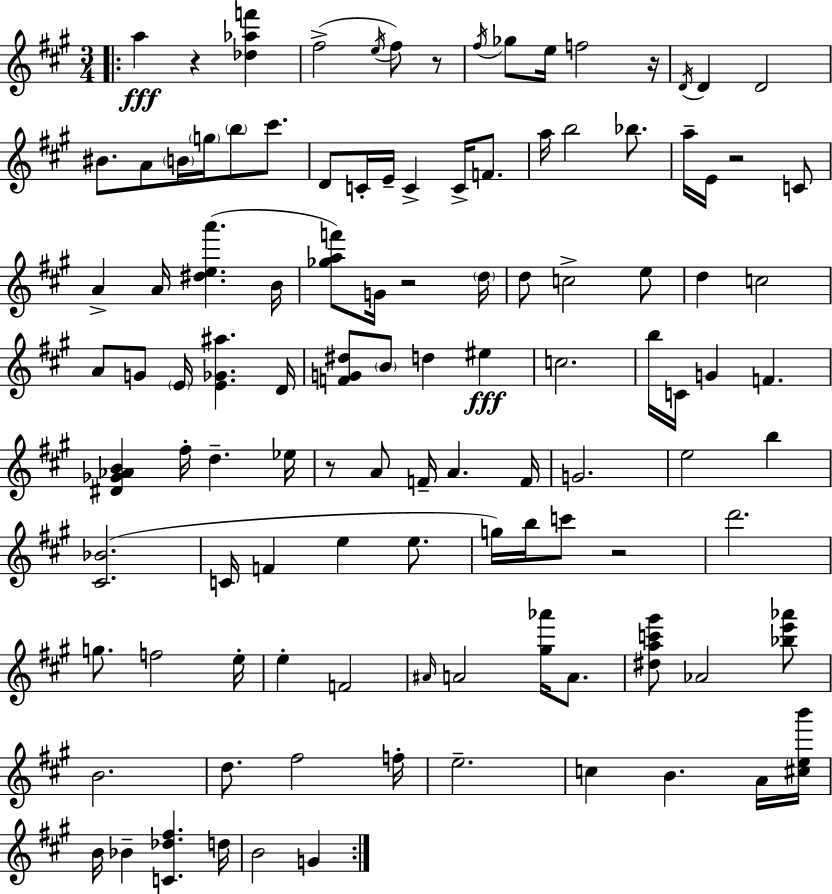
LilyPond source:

{
  \clef treble
  \numericTimeSignature
  \time 3/4
  \key a \major
  \repeat volta 2 { \bar ".|:" a''4\fff r4 <des'' aes'' f'''>4 | fis''2->( \acciaccatura { e''16 } fis''8) r8 | \acciaccatura { fis''16 } ges''8 e''16 f''2 r16 | \acciaccatura { d'16 } d'4 d'2 | \break bis'8. a'8 \parenthesize b'16 \parenthesize g''16 \parenthesize b''8 cis'''8. | d'8 c'16-. e'16-- c'4-> c'16-> f'8. | a''16 b''2 bes''8. | a''16-- e'16 r2 c'8 | \break a'4-> a'16 <dis'' e'' a'''>4.( b'16 | <ges'' a'' f'''>8) g'16 r2 \parenthesize d''16 | d''8 c''2-> e''8 | d''4 c''2 | \break a'8 g'8 \parenthesize e'16 <e' ges' ais''>4. d'16 | <f' g' dis''>8 \parenthesize b'8 d''4 eis''4\fff | c''2. | b''16 c'16 g'4 f'4. | \break <dis' ges' aes' b'>4 fis''16-. d''4.-- ees''16 | r8 a'8 f'16-- a'4. f'16 | g'2. | e''2 b''4 | \break <cis' bes'>2.( | c'16 f'4 e''4 e''8. | g''16) b''16 c'''8 r2 | d'''2. | \break g''8. f''2 e''16-. | e''4-. f'2 | \grace { ais'16 } a'2 <gis'' aes'''>16 a'8. | <dis'' a'' c''' gis'''>8 aes'2 <bes'' e''' aes'''>8 | \break b'2. | d''8. fis''2 f''16-. | e''2.-- | c''4 b'4. a'16 <cis'' e'' b'''>16 | \break b'16 bes'4-- <c' des'' fis''>4. d''16 | b'2 g'4 | }
}